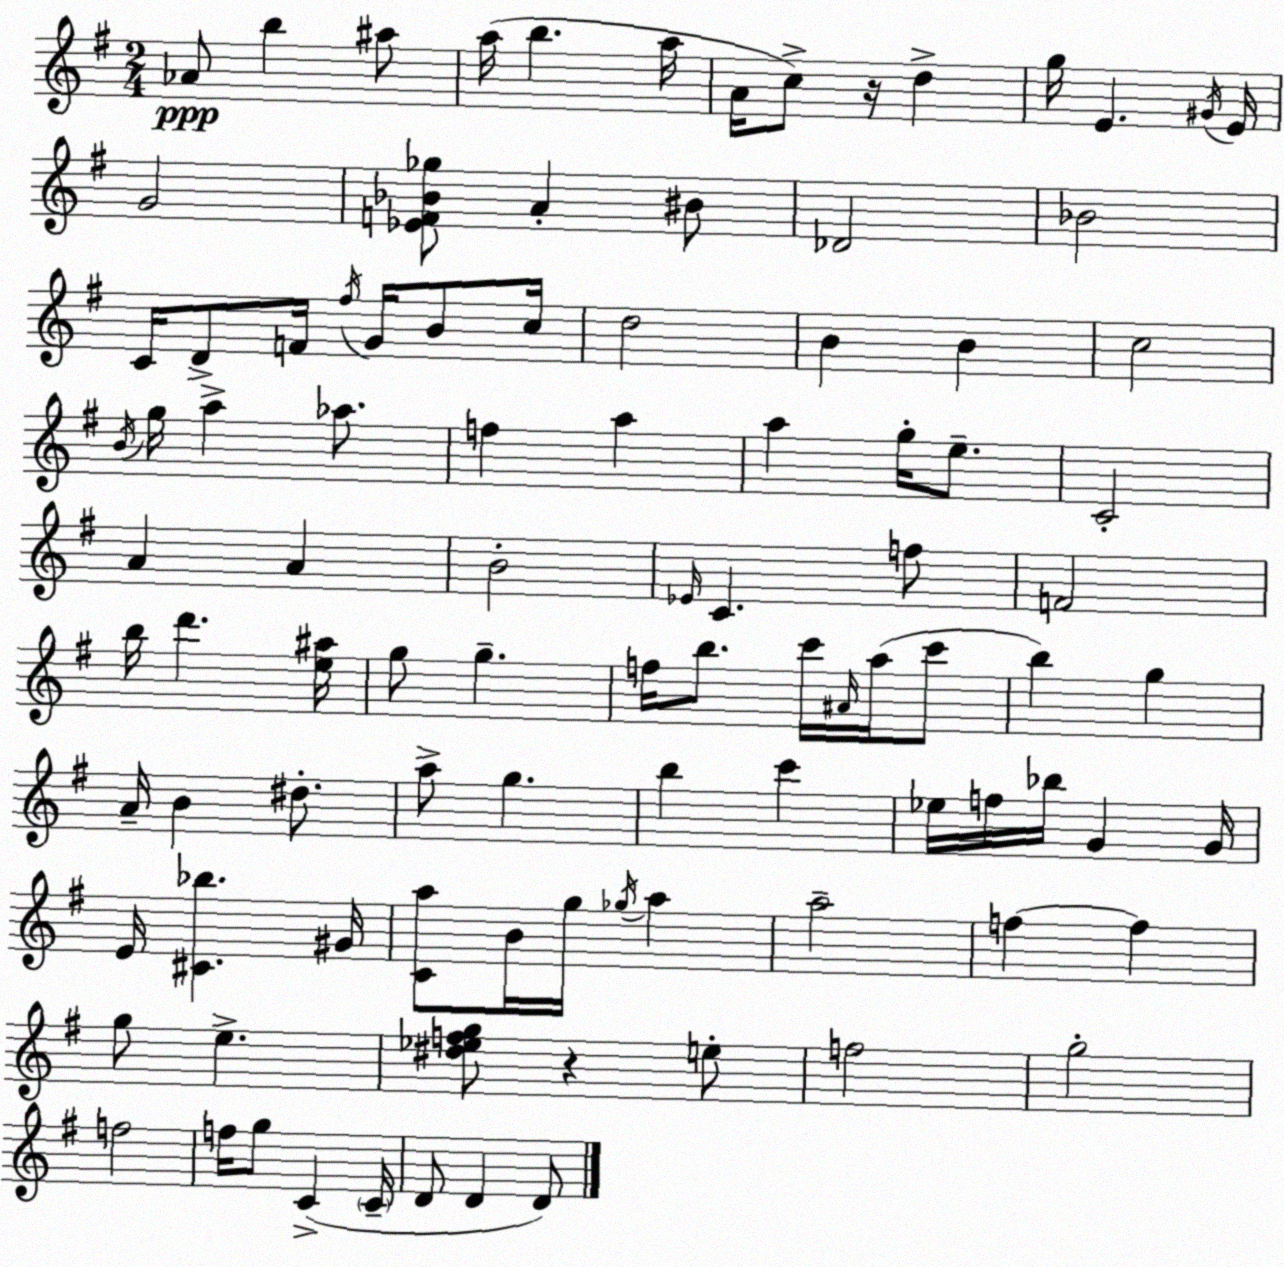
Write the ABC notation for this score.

X:1
T:
M:2/4
L:1/8
K:G
!ppp!_A b2 ^a | (a/2 b3 a/2 | A/2 !accent!c) z/2 !accent!d2 | g/2 E3 {/^G/2} E/2 |
G4 | [_E=F_B_g] .A2 ^B | _D4 | _B4 |
C/2 !accent!D =F/2 {/^f/2} G/2 B c/2 | d4 | B2 B2 | c4 |
{/B/2} g/2 !accent!a2 _a3/2 | =f2 a2 | a2 .g/2 !tenuto!e3/2 | .C4 |
A2 A2 | .B4 | {_E/2} C3 =f | =F4 |
b/2 d'3 [e^a]/2 | g !tenuto!g3 | =f/2 b3/2 c'/2 {^A/2} (=a/2 c' | b2) g2 |
!tenuto!A/2 B2 .^d3/2 | !accent!a g3 | b2 c'2 | _e/2 =f/2 _b/2 G2 G/2 |
E/2 [^C_b]3 ^G/2 | [Ca] B/2 g/2 {/_g/2} a2 | !tenuto!a4 | =f2- =f2 |
g !accent!e3 | [^d_e=fg] z2 .=e | =f4 | .g4 |
=f4 | =f/2 g (!accent!C2 !tenuto!C/2 | D D2 D) |]